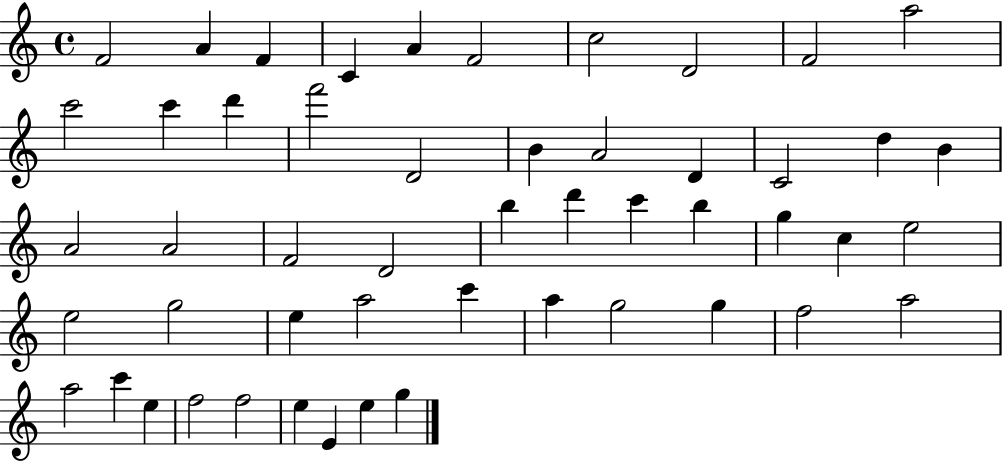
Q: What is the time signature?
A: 4/4